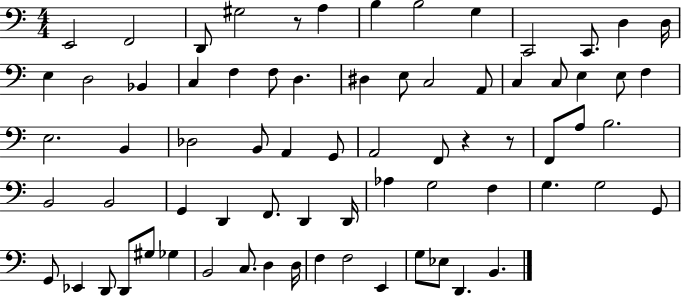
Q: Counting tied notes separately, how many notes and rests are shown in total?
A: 72